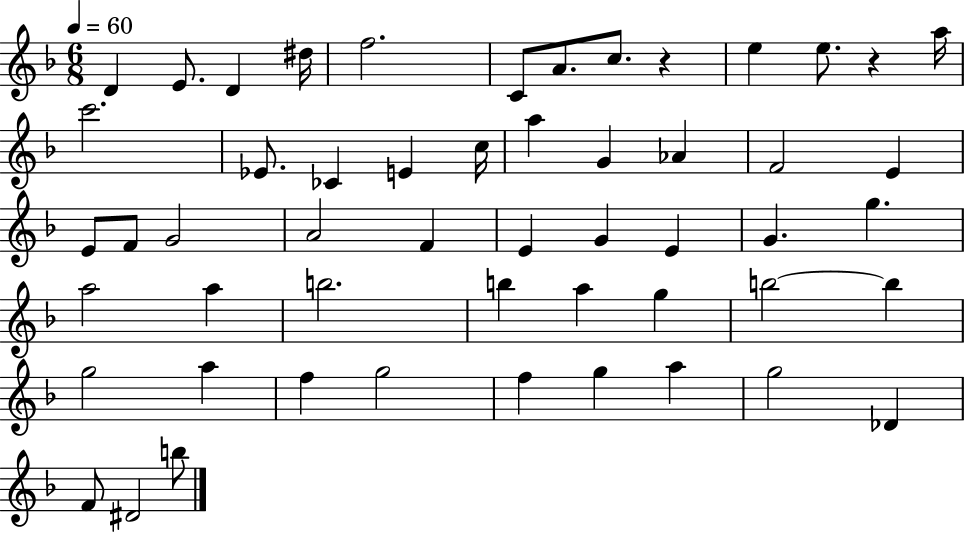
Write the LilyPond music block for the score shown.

{
  \clef treble
  \numericTimeSignature
  \time 6/8
  \key f \major
  \tempo 4 = 60
  d'4 e'8. d'4 dis''16 | f''2. | c'8 a'8. c''8. r4 | e''4 e''8. r4 a''16 | \break c'''2. | ees'8. ces'4 e'4 c''16 | a''4 g'4 aes'4 | f'2 e'4 | \break e'8 f'8 g'2 | a'2 f'4 | e'4 g'4 e'4 | g'4. g''4. | \break a''2 a''4 | b''2. | b''4 a''4 g''4 | b''2~ b''4 | \break g''2 a''4 | f''4 g''2 | f''4 g''4 a''4 | g''2 des'4 | \break f'8 dis'2 b''8 | \bar "|."
}